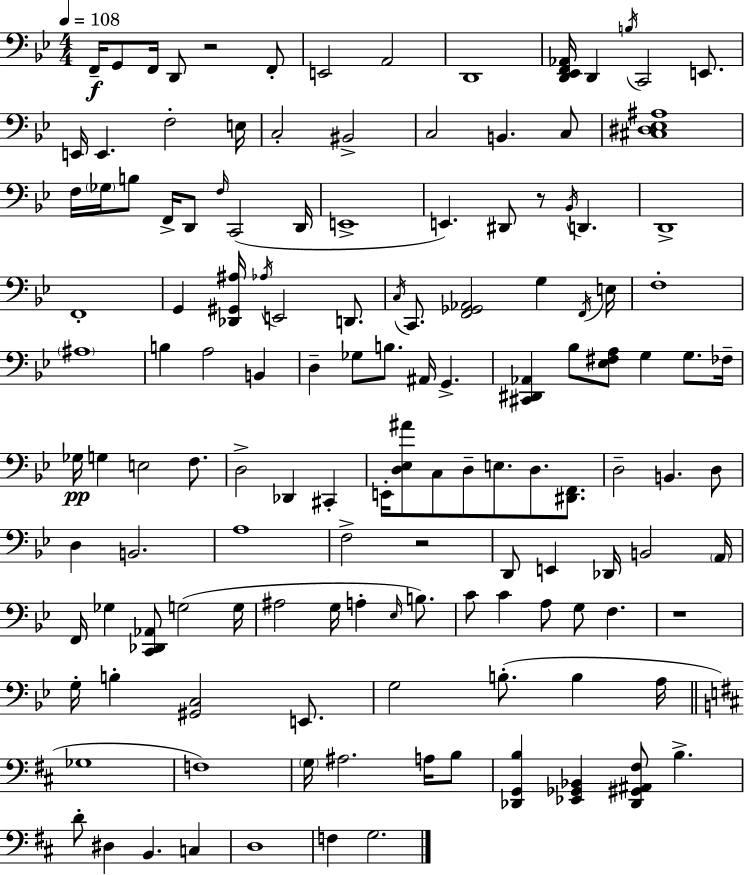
{
  \clef bass
  \numericTimeSignature
  \time 4/4
  \key bes \major
  \tempo 4 = 108
  f,16--\f g,8 f,16 d,8 r2 f,8-. | e,2 a,2 | d,1 | <d, ees, f, aes,>16 d,4 \acciaccatura { b16 } c,2 e,8. | \break e,16 e,4. f2-. e16 | c2-. bis,2-> | c2 b,4. c8 | <cis dis ees ais>1 | \break f16 \parenthesize ges16 b8 f,16-> d,8 \grace { f16 }( c,2 d,16 | e,1-> | e,4.) dis,8 r8 \acciaccatura { bes,16 } d,4. | d,1-> | \break f,1-. | g,4 <des, gis, ais>16 \acciaccatura { aes16 } e,2 d,8. | \acciaccatura { c16 } c,8. <f, ges, aes,>2 g4 \acciaccatura { f,16 } e16 | f1-. | \break \parenthesize ais1 | b4 a2 b,4 | d4-- ges8 b8. ais,16 g,4.-> | <cis, dis, aes,>4 bes8 <ees fis a>8 g4 g8. fes16-- | \break ges16\pp g4 e2 f8. | d2-> des,4 cis,4-. | e,16-. <d ees ais'>8 c8 d8-- e8. d8. <dis, f,>8. | d2-- b,4. d8 | \break d4 b,2. | a1 | f2-> r2 | d,8 e,4 des,16 b,2 \parenthesize a,16 | \break f,16 ges4 <c, des, aes,>8 g2( g16 | ais2 g16 a4-. \grace { ees16 }) b8. | c'8 c'4 a8 g8 f4. | r1 | \break g16-. b4-. <gis, c>2 e,8. | g2 b8.-.( b4 a16 | \bar "||" \break \key d \major ges1 | f1) | \parenthesize g16 ais2. a16 b8 | <des, g, b>4 <ees, ges, bes,>4 <des, gis, ais, fis>8 b4.-> | \break d'8-. dis4 b,4. c4 | d1 | f4 g2. | \bar "|."
}